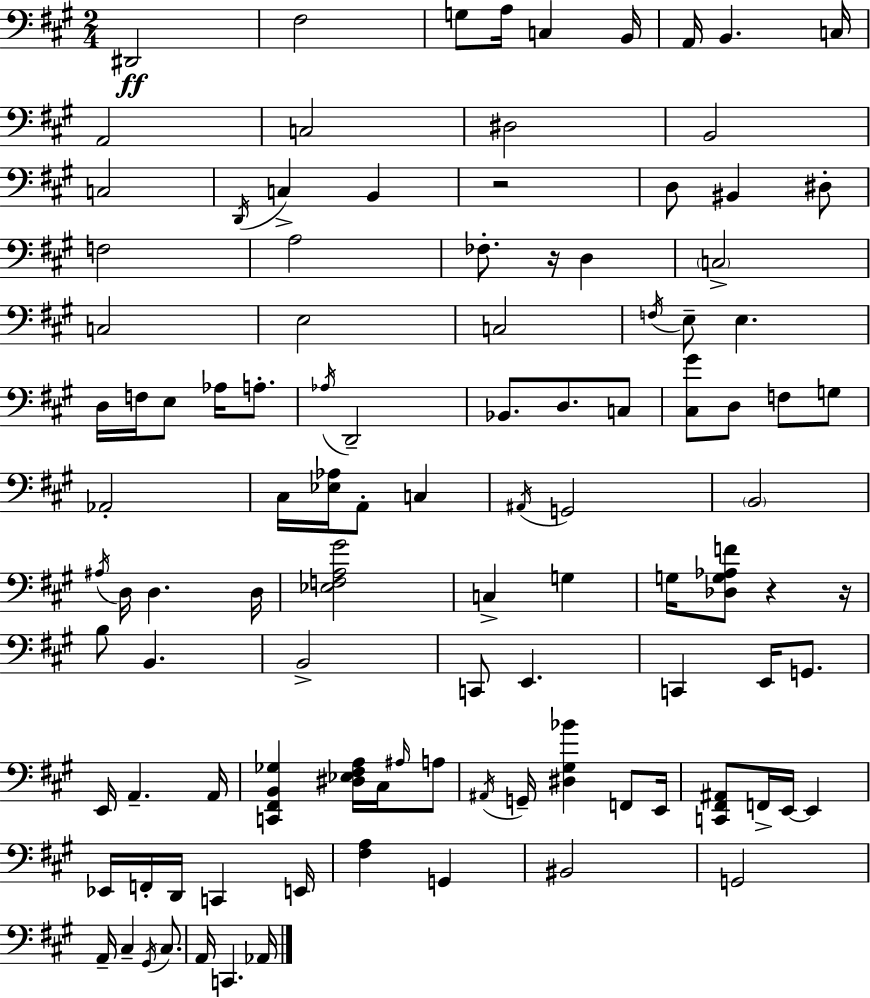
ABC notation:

X:1
T:
M:2/4
L:1/8
K:A clef=bass
!ff!^D,,4 | F,4 | =G, A,/2 =C,2 B,,/2 | A,,/2 B,,3 =C,/2 |
A,,4 | =C,4 | ^D,4 | B,,4 |
=C,4 | {/D,,/2} !accent!=C,2 B,,2 | z4 | D, ^B,,2 .^D, |
=F,4 | A,4 | ._F,3/2 z/2 D,2 | !accent!=C,4 |
=C,4 | E,4 | =C,4 | {/=F,/2} !tenuto!E, E,3 |
D,/2 =F,/2 E, _A,/2 .=A,3/2 | {/_A,/2} !tenuto!D,,4 | _B,,3/2 D,3/2 =C, | [C,G] D, =F, =G, |
._A,,4 | C,/2 [_E,_A,]/2 .=A,, =C,2 | {/^A,,/2} =G,,4 | B,,4 |
{/^A,/2} D,/2 D,3 D,/2 | [_E,=F,A,G]4 | !accent!=C,2 =G,2 | =G,/2 [_D,=G,_A,=F] z2 z/2 |
B, B,,3 | !accent!B,,4 | =C,, E,,3 | =C,,2 E,,/2 =G,,3/2 |
E,,/2 !tenuto!A,,3 A,,/2 | [=C,,F,,B,,_G,]2 [^D,_E,F,A,]/2 ^C,/2 {^A,/2} =A, | {/^A,,/2} !tenuto!=G,,/2 [^D,^G,_B]2 =F,, E,,/2 | [=C,,F,,^A,,] !accent!=F,,/2 E,,/2- E,,2 |
_E,,/2 .=F,,/2 D,,/2 =C,,2 =E,,/2 | [F,A,]2 =G,,2 | ^B,,4 | =G,,4 |
!tenuto!A,,/2 !tenuto!C,2 {/G,,/2} C,3/2 | A,,/2 =C,,3 _A,,/2 |]